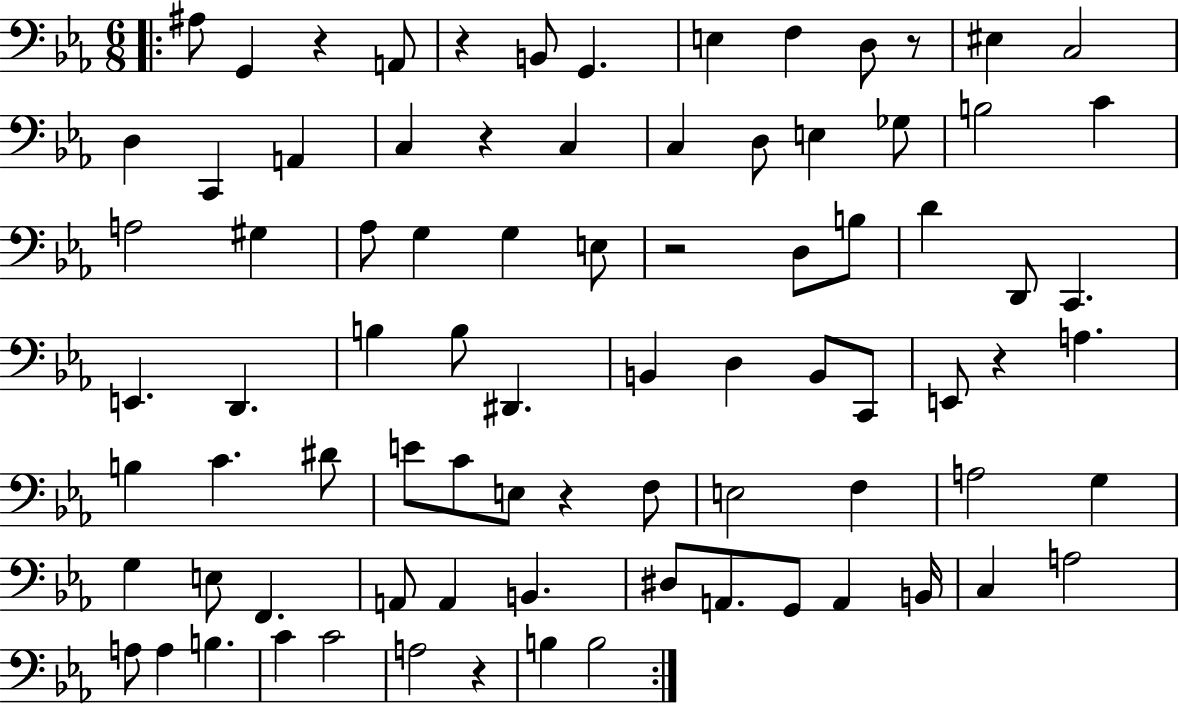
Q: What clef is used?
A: bass